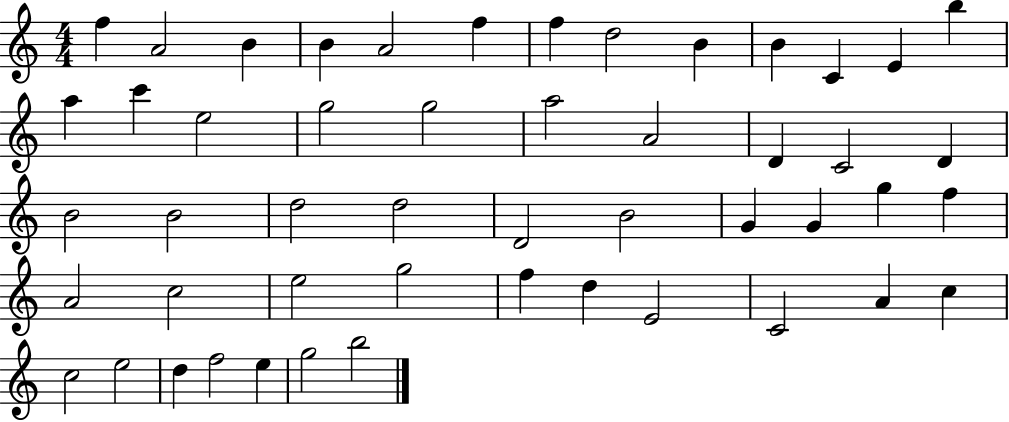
F5/q A4/h B4/q B4/q A4/h F5/q F5/q D5/h B4/q B4/q C4/q E4/q B5/q A5/q C6/q E5/h G5/h G5/h A5/h A4/h D4/q C4/h D4/q B4/h B4/h D5/h D5/h D4/h B4/h G4/q G4/q G5/q F5/q A4/h C5/h E5/h G5/h F5/q D5/q E4/h C4/h A4/q C5/q C5/h E5/h D5/q F5/h E5/q G5/h B5/h